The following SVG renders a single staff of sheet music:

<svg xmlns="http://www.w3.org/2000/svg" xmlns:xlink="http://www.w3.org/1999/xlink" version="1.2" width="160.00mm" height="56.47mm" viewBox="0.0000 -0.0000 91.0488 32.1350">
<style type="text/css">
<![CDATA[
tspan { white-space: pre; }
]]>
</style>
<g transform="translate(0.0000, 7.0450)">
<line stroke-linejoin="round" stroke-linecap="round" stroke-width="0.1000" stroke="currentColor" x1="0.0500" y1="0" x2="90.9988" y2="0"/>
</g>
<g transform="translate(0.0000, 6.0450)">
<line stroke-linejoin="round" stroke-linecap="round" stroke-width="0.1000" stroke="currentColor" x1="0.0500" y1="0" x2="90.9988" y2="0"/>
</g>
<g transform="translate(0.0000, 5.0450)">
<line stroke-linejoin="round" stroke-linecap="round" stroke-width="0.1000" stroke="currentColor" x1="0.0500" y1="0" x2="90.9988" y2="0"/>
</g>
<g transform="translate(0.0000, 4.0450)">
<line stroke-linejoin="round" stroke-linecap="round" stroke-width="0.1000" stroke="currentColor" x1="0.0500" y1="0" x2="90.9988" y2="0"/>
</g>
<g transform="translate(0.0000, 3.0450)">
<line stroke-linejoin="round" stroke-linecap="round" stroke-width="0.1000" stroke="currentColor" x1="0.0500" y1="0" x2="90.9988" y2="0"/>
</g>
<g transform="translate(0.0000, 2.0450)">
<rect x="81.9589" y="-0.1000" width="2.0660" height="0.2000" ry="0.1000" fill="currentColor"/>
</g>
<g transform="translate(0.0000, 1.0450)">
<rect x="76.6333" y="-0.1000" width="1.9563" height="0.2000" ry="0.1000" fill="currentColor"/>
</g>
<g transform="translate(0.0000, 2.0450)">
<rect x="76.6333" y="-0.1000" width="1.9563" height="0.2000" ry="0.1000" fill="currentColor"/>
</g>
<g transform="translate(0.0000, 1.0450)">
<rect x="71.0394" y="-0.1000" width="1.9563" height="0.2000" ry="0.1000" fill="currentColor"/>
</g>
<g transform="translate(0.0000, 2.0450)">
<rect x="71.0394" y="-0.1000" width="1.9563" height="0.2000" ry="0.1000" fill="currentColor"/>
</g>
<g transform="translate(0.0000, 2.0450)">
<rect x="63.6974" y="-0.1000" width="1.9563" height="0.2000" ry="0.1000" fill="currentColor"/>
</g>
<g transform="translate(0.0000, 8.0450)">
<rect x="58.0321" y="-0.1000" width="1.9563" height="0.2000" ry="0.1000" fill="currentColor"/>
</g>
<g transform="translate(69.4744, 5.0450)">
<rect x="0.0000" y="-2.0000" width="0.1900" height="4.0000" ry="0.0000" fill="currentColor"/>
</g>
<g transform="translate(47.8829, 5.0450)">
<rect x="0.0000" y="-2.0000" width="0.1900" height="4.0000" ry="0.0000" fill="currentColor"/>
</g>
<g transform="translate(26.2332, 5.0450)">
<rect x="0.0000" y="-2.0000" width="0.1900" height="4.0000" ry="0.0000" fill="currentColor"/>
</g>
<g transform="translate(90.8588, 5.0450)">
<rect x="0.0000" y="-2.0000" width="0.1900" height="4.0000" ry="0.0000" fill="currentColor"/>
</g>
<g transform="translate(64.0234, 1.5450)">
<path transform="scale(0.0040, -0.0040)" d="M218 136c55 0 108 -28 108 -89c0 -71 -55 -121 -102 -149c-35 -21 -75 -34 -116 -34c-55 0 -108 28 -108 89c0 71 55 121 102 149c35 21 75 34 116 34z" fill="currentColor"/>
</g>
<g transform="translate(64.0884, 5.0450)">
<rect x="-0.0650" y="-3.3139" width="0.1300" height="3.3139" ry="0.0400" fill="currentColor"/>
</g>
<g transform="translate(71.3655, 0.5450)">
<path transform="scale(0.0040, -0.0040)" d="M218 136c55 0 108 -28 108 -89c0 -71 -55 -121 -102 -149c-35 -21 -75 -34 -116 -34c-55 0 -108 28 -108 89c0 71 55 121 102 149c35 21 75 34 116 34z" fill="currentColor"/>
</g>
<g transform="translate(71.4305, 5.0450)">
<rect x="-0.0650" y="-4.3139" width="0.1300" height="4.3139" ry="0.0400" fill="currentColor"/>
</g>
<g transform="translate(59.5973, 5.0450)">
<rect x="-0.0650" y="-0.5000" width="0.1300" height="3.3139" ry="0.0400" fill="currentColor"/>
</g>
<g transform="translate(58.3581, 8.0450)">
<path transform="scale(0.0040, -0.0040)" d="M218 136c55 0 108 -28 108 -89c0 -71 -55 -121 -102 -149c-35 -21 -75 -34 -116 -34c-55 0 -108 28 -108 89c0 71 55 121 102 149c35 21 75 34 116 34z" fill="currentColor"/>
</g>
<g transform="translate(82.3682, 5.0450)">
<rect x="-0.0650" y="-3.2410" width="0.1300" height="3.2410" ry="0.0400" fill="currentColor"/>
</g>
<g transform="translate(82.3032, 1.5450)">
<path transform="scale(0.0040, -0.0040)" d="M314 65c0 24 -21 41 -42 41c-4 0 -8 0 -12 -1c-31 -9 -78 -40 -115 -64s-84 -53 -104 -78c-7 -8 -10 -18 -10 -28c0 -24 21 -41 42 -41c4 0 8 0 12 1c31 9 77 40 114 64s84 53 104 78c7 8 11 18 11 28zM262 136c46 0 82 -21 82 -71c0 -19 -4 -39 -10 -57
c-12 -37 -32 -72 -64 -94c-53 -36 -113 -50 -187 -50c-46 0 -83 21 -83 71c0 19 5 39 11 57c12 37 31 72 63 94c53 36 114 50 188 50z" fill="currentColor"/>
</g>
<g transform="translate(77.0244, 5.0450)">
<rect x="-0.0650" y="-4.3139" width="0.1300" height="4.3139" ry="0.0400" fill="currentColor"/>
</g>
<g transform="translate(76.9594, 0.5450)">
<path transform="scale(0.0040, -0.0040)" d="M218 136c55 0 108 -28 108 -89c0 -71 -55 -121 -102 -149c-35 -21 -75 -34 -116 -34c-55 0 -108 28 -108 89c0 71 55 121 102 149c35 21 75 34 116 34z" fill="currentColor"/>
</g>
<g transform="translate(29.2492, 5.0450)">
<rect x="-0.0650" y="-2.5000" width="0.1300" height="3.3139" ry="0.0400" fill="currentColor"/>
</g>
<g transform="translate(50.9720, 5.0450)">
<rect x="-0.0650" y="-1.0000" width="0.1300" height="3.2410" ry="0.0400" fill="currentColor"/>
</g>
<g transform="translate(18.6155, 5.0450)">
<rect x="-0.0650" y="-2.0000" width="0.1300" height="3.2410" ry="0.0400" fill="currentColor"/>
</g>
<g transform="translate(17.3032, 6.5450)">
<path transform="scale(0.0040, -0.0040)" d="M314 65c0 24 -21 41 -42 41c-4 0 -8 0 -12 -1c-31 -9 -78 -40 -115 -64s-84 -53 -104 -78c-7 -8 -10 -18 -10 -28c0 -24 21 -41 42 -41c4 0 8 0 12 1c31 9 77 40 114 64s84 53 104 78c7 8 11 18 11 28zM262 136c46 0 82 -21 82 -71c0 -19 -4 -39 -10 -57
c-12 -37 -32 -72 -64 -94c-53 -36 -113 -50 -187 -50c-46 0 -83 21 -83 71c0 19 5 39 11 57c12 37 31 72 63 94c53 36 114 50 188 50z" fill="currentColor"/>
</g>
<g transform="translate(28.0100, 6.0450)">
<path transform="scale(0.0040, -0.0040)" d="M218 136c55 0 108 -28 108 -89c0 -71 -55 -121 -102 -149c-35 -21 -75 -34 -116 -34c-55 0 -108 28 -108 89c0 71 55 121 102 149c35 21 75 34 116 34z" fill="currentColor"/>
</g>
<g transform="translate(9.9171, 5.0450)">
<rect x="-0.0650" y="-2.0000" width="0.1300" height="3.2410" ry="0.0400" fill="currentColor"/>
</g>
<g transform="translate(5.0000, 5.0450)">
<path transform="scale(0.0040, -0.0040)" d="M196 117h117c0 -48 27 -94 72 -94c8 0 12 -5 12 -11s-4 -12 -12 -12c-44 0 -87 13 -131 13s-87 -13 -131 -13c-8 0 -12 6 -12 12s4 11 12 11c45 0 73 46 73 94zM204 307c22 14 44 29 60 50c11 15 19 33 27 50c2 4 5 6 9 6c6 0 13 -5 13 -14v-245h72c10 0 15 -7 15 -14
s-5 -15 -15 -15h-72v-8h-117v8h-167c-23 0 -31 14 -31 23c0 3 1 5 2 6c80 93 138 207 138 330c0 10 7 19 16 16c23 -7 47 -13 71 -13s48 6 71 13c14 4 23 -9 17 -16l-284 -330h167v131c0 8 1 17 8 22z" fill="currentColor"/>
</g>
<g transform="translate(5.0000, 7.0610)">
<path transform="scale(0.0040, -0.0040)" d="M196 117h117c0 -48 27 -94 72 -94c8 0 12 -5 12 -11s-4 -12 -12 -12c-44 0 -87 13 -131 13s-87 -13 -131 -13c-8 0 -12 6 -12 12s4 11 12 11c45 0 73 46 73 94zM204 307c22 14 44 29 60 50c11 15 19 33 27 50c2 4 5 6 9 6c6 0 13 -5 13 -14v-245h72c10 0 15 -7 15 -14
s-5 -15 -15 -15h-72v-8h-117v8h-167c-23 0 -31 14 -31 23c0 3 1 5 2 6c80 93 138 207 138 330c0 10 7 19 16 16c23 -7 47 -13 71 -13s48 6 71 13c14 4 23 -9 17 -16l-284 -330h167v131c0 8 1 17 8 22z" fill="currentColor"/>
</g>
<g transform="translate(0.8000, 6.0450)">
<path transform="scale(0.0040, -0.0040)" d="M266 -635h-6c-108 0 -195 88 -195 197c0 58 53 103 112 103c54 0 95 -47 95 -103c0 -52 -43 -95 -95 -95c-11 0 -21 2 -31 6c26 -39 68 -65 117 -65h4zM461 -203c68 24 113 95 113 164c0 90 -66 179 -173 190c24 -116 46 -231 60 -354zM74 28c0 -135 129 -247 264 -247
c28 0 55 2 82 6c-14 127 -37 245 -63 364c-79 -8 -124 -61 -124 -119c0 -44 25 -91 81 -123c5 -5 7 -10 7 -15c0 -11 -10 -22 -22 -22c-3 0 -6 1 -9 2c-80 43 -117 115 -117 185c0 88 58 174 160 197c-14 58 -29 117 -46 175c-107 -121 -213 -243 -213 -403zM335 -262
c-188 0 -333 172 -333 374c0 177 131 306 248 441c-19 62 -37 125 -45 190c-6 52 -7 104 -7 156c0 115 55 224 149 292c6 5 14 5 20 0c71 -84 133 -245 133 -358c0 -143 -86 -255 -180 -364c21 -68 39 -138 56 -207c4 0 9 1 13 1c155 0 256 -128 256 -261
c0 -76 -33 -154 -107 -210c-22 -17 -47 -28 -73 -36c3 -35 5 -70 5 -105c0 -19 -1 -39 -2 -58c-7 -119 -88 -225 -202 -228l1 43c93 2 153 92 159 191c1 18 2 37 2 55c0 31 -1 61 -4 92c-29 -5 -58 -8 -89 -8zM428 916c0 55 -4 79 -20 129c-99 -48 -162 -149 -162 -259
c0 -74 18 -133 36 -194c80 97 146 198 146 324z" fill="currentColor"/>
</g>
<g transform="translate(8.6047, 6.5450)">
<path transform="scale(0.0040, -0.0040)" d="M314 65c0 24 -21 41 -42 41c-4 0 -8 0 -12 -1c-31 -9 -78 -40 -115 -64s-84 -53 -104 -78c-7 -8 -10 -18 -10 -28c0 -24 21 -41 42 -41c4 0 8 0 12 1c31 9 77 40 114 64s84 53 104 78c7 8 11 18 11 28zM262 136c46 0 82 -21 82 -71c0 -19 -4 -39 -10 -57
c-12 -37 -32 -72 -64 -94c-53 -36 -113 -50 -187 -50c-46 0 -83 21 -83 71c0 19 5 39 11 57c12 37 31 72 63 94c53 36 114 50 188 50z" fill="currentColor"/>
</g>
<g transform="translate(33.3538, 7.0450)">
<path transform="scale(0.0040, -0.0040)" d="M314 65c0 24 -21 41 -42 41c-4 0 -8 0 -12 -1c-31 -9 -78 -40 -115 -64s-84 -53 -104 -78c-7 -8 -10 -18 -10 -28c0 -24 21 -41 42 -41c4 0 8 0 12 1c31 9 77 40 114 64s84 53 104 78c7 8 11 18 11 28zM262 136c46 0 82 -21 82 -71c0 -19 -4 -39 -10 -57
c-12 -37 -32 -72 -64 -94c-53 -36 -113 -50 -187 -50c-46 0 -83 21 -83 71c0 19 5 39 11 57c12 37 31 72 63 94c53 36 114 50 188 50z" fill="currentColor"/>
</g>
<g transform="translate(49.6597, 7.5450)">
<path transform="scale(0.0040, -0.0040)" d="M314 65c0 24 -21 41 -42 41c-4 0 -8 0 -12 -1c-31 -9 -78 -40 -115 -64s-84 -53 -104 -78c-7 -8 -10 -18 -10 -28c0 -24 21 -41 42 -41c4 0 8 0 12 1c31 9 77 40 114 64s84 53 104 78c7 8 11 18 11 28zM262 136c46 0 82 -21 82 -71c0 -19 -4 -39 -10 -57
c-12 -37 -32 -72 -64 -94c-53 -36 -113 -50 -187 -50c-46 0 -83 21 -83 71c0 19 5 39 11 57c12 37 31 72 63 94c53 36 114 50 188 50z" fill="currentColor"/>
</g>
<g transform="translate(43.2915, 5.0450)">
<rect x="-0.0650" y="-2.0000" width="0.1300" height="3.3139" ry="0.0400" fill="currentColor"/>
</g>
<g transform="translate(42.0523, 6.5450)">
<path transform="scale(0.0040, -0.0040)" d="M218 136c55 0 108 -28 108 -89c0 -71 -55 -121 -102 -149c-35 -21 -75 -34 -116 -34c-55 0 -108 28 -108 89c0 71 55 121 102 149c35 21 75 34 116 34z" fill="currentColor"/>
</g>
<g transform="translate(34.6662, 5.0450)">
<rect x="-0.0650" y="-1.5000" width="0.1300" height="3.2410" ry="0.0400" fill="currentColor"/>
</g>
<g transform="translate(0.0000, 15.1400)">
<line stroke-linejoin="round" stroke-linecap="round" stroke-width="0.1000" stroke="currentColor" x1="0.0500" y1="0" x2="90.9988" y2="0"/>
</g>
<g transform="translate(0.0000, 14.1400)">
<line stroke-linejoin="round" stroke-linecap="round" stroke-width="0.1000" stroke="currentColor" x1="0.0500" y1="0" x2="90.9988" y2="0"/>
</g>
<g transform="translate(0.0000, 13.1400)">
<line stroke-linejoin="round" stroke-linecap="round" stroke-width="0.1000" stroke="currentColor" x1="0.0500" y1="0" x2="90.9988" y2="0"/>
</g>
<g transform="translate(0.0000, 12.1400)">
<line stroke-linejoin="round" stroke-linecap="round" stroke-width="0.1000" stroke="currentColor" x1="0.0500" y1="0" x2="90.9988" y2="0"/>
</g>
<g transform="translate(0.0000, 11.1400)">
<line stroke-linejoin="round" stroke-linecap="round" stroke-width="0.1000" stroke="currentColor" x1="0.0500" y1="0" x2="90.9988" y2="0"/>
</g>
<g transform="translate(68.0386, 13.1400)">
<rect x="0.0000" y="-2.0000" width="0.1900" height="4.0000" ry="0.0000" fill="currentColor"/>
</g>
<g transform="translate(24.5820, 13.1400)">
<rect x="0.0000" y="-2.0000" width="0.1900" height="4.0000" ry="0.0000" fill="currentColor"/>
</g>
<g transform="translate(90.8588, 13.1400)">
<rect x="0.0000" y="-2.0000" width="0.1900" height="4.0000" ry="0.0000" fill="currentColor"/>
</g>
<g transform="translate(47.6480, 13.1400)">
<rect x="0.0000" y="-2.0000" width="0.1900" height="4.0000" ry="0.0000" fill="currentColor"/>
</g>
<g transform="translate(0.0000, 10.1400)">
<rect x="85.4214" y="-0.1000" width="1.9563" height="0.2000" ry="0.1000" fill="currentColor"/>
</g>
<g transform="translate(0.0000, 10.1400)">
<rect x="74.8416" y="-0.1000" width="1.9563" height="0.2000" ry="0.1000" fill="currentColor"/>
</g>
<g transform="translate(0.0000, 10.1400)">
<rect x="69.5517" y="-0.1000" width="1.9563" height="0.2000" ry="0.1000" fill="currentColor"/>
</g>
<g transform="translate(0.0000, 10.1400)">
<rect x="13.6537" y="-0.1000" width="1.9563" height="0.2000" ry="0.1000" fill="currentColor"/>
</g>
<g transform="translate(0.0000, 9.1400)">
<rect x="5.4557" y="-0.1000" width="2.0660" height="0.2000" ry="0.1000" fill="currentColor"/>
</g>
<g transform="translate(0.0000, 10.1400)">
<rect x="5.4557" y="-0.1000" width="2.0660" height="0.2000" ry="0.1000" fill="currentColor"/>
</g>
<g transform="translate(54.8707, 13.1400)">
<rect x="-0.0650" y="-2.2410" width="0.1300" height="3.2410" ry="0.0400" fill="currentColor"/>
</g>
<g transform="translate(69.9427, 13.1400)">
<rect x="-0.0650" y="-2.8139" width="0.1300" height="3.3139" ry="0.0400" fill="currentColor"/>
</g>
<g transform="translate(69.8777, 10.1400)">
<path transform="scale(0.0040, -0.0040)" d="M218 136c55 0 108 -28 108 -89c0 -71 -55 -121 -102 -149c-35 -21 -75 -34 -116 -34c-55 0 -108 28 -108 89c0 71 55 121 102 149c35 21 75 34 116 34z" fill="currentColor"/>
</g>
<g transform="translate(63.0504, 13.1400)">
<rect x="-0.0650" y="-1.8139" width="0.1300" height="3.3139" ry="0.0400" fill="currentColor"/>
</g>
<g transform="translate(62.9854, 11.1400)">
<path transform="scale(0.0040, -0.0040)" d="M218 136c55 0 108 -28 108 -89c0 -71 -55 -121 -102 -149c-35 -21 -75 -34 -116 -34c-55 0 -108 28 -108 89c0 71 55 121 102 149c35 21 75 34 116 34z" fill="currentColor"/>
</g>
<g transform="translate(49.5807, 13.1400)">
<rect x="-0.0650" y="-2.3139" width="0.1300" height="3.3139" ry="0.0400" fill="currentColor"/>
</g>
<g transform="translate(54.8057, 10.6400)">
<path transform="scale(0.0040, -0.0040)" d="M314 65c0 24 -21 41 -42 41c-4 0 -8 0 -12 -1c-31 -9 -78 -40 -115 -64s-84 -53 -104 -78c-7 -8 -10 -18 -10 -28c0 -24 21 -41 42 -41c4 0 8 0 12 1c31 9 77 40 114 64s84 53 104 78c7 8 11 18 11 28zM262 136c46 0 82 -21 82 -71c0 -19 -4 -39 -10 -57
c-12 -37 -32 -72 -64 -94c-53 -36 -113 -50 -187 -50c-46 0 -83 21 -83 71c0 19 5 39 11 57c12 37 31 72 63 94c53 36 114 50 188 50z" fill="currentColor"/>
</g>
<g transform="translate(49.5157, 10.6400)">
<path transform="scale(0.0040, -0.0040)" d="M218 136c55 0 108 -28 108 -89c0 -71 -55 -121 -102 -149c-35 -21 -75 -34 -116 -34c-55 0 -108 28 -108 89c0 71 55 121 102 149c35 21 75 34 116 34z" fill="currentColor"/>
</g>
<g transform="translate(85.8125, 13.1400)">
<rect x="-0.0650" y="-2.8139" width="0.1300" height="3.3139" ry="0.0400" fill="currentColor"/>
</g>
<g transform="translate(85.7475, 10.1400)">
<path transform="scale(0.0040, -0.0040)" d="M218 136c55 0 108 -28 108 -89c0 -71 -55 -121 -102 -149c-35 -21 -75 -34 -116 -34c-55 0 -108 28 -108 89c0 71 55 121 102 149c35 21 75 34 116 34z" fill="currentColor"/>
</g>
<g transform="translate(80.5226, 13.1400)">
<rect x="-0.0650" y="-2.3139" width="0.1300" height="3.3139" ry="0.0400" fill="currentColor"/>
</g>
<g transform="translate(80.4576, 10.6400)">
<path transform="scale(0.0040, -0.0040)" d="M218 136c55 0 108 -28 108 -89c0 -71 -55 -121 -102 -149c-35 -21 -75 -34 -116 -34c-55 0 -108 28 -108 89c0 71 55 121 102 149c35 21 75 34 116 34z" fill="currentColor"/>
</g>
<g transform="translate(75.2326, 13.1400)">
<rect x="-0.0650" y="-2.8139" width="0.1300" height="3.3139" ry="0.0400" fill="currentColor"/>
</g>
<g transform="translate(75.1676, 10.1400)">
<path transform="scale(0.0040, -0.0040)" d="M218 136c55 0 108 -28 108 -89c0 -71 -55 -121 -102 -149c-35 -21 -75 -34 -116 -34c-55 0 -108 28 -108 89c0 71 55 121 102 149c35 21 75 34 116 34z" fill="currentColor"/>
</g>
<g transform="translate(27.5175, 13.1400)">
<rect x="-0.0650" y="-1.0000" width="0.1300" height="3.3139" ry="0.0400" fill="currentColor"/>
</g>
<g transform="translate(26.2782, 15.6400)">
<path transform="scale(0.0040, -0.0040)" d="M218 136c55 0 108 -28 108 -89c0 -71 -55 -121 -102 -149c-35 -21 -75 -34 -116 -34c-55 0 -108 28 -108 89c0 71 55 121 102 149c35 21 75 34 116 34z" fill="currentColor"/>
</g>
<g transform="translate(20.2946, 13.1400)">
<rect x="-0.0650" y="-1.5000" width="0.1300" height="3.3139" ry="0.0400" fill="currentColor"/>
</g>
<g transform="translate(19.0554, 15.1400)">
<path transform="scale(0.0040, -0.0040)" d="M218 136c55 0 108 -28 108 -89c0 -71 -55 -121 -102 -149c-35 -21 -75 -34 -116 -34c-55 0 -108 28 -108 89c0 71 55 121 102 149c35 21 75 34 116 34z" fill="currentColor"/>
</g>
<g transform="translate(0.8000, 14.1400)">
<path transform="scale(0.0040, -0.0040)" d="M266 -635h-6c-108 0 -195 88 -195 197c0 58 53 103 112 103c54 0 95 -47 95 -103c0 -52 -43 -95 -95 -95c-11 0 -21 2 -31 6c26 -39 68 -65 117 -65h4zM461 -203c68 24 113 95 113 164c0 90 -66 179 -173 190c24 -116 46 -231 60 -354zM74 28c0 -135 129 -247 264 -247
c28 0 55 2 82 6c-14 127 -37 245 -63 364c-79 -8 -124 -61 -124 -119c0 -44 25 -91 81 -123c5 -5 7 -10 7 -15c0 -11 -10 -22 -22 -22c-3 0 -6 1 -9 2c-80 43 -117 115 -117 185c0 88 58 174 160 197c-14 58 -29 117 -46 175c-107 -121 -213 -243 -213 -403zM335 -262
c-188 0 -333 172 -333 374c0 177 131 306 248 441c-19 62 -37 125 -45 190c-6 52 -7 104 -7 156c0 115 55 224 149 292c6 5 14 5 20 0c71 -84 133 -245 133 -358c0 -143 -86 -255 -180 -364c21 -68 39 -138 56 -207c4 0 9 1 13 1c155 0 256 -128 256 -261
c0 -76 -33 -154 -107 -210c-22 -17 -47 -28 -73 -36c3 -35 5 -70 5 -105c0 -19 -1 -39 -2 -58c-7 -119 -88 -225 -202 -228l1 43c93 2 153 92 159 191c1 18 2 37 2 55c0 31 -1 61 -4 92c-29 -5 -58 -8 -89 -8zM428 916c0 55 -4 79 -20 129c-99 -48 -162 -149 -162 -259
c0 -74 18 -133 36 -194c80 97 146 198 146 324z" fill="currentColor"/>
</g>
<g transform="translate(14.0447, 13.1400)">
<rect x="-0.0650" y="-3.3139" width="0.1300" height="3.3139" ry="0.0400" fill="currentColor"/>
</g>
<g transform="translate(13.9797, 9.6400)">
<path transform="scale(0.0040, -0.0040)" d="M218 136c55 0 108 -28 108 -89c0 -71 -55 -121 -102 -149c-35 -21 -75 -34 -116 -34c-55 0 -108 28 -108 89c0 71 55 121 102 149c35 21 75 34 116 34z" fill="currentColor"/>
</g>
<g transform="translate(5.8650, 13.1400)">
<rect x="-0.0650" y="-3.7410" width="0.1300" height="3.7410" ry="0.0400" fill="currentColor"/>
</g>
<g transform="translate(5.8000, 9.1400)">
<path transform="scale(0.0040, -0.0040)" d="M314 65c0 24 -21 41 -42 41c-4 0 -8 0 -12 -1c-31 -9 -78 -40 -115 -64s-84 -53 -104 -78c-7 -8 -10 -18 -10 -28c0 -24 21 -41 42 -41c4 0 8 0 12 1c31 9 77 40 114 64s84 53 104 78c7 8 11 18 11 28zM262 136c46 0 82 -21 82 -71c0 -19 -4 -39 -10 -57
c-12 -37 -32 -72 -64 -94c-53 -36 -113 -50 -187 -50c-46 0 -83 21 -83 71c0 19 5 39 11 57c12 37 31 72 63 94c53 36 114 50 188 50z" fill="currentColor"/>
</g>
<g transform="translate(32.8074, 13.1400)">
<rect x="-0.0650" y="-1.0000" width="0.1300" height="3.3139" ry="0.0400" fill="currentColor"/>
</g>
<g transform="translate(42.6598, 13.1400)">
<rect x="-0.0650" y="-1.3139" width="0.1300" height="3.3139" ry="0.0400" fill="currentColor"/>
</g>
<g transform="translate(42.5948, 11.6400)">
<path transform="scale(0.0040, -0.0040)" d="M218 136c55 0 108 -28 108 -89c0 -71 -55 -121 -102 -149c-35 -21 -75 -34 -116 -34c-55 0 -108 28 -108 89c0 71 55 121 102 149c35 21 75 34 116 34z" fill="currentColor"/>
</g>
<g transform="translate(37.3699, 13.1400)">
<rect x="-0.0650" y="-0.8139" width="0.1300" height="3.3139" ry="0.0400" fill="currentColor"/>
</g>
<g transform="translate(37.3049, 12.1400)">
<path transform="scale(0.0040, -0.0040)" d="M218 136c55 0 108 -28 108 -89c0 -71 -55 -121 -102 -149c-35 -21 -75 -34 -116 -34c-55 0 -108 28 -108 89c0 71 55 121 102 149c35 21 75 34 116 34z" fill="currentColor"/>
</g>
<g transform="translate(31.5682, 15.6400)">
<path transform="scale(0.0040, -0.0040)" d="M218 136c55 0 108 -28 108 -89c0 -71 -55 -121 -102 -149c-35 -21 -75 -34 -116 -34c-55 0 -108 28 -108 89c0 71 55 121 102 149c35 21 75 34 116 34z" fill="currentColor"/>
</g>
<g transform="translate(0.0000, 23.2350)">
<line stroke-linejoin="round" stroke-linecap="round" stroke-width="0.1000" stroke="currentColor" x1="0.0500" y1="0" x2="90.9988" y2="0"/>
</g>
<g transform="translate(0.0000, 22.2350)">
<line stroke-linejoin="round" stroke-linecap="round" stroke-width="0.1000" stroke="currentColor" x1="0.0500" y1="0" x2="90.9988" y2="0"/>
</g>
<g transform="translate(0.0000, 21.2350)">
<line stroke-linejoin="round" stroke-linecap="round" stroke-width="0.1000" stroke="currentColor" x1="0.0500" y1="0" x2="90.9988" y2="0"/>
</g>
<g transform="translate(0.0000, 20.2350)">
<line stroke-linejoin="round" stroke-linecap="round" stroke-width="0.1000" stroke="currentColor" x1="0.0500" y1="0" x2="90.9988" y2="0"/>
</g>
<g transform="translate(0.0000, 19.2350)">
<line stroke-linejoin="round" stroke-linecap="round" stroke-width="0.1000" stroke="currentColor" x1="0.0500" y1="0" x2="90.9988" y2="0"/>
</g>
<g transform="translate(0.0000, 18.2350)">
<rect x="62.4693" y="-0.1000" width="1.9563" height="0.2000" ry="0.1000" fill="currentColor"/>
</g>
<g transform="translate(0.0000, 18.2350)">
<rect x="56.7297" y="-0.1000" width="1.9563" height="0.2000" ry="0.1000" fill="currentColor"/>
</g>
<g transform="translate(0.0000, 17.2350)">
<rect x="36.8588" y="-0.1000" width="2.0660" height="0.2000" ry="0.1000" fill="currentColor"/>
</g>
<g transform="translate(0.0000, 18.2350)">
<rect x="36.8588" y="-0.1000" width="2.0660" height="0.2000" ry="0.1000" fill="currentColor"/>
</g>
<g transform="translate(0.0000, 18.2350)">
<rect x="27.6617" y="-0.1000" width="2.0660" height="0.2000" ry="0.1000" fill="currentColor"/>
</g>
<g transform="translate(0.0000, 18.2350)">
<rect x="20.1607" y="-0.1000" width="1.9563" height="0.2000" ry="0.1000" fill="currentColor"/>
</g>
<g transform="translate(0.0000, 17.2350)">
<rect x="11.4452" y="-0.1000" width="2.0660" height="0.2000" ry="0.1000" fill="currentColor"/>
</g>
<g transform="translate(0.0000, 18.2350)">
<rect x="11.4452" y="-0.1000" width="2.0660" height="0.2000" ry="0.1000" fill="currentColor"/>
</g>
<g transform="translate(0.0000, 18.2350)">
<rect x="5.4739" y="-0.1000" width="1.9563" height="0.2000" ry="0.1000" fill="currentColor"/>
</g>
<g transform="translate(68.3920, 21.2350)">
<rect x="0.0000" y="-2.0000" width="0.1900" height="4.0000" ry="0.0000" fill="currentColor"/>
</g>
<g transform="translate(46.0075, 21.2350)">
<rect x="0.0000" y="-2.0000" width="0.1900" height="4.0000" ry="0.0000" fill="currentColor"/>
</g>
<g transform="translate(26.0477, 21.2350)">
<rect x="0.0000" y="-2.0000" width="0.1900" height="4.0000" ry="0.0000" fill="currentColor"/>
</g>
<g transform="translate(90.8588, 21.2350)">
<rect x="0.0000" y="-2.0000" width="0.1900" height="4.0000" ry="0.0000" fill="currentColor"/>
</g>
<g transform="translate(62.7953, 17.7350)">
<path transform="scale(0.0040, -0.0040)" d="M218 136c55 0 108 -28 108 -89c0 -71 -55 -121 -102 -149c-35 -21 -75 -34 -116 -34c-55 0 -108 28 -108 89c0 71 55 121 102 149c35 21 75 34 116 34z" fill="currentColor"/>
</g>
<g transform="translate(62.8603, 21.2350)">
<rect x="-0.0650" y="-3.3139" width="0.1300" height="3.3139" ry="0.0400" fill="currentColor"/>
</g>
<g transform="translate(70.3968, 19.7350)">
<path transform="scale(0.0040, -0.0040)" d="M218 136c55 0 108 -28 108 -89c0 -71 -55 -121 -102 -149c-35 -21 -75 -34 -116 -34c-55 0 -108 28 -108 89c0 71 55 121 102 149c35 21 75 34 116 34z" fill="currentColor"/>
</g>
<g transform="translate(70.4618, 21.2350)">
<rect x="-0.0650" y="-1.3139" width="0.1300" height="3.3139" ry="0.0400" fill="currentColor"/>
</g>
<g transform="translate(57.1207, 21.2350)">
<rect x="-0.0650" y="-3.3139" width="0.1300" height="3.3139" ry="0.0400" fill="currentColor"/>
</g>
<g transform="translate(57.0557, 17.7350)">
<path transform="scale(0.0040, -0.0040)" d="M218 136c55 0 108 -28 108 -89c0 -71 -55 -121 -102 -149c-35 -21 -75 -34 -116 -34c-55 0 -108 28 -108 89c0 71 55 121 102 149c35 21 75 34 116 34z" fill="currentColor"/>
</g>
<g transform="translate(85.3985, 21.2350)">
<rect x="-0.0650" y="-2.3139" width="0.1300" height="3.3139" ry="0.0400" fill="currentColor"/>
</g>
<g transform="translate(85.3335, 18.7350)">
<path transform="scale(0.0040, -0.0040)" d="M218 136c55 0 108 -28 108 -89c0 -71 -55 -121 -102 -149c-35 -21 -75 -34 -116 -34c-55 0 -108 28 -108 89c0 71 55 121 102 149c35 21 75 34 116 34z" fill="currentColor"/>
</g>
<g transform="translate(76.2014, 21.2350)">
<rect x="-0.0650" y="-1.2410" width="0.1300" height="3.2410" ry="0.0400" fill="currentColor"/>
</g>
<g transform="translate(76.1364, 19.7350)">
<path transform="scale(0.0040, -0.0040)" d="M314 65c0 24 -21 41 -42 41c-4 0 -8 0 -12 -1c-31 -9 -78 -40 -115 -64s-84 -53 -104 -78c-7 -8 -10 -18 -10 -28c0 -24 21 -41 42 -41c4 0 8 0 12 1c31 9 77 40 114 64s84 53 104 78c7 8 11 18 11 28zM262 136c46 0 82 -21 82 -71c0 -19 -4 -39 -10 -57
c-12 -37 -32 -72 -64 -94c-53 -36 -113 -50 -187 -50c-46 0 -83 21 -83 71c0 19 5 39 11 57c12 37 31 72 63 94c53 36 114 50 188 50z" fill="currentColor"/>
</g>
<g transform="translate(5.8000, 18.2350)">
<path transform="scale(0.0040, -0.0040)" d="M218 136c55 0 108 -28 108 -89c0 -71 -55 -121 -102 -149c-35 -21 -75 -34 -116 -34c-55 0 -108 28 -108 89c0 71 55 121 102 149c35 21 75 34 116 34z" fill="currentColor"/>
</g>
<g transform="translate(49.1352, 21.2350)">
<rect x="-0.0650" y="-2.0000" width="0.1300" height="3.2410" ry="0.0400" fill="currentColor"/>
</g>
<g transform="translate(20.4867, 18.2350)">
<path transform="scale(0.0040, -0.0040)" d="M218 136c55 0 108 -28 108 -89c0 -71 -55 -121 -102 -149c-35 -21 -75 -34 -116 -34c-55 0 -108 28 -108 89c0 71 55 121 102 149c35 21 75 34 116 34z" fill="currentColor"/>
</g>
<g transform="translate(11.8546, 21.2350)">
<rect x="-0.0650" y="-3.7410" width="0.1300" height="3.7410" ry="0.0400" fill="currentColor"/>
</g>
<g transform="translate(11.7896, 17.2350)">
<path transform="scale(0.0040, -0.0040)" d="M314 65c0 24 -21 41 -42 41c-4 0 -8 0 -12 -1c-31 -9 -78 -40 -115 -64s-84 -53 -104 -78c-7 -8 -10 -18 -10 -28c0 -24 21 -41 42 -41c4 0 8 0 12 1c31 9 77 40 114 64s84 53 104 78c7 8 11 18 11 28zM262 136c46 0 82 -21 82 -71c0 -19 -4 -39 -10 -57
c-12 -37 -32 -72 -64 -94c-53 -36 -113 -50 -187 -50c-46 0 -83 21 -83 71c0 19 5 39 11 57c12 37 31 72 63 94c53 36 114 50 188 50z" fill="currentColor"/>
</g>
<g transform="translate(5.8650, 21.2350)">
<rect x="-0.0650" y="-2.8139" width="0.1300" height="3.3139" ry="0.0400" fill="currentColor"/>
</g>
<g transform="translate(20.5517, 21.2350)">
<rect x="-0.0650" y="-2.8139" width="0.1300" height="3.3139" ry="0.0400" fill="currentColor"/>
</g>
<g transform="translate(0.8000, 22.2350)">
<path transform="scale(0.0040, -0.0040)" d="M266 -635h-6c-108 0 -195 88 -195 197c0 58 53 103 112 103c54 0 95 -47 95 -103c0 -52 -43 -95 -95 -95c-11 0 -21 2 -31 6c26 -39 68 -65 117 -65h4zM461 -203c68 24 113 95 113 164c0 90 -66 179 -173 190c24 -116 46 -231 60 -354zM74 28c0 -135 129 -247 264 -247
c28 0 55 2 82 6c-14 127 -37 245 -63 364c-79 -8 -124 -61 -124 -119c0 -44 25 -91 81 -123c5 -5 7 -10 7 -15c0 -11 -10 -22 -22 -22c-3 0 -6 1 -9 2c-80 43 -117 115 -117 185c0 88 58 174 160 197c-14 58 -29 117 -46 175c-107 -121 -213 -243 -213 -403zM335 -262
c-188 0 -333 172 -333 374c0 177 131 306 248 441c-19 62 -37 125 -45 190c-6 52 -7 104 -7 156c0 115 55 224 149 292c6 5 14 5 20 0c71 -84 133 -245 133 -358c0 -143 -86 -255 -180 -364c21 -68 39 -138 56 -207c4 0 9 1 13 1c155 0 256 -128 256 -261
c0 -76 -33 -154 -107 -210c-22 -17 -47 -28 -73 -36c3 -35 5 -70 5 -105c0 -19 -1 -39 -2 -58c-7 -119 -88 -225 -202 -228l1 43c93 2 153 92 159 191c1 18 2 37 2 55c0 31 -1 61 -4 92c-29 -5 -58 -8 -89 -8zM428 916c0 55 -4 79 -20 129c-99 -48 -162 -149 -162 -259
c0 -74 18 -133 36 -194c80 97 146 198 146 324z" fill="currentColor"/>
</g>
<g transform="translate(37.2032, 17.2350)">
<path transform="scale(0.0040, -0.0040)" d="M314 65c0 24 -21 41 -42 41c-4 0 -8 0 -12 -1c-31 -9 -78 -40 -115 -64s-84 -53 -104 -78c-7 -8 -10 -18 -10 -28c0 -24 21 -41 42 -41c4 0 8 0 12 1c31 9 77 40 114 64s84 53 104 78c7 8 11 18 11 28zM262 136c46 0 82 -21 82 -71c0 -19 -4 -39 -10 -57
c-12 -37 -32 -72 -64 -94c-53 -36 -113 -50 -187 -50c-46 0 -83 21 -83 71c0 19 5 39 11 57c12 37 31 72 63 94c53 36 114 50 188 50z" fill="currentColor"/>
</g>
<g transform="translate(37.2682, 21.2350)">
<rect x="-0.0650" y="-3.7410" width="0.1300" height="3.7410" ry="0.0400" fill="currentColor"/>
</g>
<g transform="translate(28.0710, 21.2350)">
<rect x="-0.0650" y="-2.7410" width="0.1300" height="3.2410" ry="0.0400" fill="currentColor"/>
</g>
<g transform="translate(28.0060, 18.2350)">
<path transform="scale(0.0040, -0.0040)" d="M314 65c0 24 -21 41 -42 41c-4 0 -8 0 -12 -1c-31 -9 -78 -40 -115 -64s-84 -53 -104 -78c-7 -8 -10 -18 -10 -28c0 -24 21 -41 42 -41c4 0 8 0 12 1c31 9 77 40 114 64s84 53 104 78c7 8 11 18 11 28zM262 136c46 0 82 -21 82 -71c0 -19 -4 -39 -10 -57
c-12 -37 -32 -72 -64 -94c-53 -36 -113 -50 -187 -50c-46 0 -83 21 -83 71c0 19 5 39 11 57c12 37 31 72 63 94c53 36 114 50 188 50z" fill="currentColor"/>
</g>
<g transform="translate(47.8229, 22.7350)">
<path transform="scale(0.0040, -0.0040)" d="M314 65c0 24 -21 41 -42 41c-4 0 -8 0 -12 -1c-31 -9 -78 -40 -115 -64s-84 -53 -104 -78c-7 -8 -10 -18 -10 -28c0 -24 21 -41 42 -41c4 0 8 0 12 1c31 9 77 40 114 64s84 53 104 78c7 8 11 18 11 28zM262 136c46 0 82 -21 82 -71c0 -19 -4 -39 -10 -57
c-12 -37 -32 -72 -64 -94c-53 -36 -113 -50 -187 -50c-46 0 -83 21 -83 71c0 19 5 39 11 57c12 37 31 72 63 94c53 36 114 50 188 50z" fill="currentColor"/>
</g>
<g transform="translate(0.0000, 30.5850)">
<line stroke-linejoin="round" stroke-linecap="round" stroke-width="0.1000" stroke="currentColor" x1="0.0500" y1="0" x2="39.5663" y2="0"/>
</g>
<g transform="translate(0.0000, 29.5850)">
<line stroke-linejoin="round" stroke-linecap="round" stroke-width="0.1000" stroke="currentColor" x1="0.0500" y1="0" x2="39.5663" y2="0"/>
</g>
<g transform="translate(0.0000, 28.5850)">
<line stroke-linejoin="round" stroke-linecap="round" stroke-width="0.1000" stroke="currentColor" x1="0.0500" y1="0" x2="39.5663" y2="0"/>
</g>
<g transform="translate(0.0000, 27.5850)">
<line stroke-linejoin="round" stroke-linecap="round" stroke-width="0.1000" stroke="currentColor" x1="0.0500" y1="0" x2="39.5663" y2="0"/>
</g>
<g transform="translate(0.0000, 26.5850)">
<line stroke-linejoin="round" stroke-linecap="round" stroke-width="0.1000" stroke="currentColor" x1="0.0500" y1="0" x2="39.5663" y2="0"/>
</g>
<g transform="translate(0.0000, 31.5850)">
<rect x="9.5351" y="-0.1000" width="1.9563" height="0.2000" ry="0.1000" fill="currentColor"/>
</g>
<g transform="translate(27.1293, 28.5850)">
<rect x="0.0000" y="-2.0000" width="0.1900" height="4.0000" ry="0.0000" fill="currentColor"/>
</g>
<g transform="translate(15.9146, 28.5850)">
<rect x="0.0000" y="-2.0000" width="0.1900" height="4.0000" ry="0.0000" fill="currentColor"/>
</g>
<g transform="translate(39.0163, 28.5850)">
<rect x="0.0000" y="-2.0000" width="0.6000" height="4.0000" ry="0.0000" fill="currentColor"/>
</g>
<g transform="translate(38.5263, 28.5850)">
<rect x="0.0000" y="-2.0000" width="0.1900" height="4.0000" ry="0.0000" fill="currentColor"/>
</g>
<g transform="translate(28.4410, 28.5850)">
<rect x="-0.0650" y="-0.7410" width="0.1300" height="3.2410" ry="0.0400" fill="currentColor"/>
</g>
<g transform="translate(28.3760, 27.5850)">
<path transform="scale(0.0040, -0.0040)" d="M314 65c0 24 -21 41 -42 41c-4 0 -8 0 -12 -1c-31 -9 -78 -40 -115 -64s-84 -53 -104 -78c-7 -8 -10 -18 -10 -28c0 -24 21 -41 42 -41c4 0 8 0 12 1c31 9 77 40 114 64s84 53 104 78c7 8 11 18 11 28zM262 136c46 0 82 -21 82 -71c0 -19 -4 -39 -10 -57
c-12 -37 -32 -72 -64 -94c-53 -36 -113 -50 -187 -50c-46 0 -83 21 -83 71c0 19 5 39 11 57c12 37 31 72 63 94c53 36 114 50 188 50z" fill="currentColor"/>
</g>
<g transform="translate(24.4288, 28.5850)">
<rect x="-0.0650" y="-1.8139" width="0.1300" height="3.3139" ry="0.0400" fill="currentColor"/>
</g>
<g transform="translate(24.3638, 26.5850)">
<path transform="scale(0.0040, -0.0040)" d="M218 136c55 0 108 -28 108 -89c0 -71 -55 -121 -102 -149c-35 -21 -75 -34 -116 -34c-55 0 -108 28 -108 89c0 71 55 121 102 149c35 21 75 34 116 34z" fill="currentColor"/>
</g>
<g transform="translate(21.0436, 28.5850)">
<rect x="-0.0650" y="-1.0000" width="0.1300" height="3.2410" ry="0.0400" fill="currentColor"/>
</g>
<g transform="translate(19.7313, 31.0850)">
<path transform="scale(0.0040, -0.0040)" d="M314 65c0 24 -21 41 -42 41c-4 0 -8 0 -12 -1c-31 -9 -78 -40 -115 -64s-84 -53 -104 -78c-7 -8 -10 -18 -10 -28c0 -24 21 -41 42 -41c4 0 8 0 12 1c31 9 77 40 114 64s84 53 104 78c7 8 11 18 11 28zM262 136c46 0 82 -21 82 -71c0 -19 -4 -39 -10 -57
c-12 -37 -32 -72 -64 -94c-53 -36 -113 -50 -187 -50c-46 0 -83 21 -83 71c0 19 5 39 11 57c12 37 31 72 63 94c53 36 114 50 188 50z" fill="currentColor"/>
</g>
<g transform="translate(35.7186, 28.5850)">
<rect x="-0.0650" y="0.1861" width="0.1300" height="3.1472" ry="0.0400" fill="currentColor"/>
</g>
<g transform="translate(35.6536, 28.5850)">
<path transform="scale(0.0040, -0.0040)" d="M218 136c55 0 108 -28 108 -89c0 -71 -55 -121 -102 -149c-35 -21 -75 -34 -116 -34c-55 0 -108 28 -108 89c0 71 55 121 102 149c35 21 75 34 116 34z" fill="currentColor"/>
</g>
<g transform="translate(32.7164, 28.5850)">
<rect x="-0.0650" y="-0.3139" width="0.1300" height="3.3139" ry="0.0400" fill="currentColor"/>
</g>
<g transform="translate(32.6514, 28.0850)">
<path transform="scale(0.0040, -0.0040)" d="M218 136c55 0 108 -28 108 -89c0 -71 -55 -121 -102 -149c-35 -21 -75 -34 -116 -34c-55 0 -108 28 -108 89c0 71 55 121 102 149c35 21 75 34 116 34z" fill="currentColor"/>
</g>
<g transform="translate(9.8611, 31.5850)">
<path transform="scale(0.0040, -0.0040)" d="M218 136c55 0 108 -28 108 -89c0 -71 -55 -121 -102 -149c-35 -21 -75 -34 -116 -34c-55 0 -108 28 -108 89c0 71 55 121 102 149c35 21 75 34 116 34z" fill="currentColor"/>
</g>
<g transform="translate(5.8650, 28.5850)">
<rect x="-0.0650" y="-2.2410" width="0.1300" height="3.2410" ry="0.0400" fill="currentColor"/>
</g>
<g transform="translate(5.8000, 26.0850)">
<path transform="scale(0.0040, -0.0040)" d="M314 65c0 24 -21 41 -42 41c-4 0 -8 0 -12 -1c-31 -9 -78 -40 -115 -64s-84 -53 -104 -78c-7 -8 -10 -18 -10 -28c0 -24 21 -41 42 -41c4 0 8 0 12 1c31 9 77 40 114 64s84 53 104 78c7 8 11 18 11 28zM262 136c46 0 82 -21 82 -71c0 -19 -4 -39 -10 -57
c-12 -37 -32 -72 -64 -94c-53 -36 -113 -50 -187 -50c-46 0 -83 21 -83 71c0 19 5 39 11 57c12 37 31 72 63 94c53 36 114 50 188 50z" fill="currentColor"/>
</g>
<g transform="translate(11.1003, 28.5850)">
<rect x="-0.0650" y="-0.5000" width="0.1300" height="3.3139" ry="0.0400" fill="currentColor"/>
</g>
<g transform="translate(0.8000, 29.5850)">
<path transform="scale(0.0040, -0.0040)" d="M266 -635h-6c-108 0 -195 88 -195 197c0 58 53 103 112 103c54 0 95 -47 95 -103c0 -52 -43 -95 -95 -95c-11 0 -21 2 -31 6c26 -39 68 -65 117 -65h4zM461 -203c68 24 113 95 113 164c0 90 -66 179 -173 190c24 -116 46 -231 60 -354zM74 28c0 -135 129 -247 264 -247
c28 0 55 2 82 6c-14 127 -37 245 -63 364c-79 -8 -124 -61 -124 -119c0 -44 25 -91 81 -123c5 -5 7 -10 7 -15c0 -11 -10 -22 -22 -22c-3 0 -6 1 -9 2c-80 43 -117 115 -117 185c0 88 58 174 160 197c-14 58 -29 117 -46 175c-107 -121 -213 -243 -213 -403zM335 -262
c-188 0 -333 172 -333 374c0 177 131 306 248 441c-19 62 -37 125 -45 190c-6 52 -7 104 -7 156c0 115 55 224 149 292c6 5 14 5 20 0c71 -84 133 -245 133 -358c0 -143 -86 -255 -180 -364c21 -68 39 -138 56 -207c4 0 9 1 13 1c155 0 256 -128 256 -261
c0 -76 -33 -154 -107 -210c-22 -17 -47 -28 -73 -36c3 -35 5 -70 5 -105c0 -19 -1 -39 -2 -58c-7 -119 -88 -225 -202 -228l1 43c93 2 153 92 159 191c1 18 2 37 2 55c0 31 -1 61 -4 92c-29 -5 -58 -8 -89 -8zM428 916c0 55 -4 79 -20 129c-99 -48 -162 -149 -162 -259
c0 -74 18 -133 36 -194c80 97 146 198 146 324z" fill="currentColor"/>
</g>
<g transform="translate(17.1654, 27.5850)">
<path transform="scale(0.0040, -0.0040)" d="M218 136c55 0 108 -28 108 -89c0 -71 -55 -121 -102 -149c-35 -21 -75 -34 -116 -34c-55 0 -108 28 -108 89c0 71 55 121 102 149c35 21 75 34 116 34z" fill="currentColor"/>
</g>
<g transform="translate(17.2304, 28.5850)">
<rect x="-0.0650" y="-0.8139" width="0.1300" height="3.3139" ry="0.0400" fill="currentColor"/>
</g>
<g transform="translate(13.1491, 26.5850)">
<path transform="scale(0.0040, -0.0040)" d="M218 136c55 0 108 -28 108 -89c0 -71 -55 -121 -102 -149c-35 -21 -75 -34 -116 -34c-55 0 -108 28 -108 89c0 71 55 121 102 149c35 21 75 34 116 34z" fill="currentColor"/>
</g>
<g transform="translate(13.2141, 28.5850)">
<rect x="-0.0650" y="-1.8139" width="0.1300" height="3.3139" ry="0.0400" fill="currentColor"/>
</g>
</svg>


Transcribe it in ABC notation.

X:1
T:
M:4/4
L:1/8
K:C
F4 F4 | G2 E4 F2 | D4 C2 b2 | d'2 d'2 b4 |
c'4 b2 E2 | D2 D2 d2 e2 | g2 g4 f2 | a2 a2 g2 a2 |
a2 c'4 a2 | a4 c'4 | F4 b2 b2 | e2 e4 g2 |
g4 C2 f2 | d2 D4 f2 | d4 c2 B2 |]